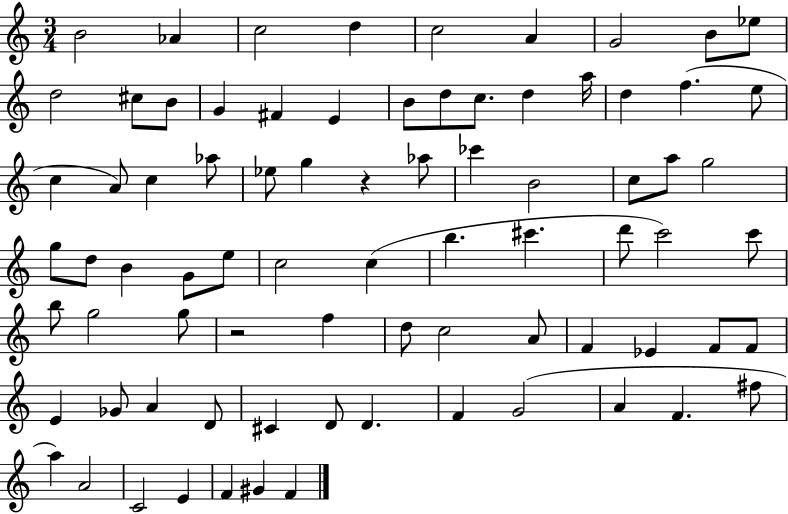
{
  \clef treble
  \numericTimeSignature
  \time 3/4
  \key c \major
  b'2 aes'4 | c''2 d''4 | c''2 a'4 | g'2 b'8 ees''8 | \break d''2 cis''8 b'8 | g'4 fis'4 e'4 | b'8 d''8 c''8. d''4 a''16 | d''4 f''4.( e''8 | \break c''4 a'8) c''4 aes''8 | ees''8 g''4 r4 aes''8 | ces'''4 b'2 | c''8 a''8 g''2 | \break g''8 d''8 b'4 g'8 e''8 | c''2 c''4( | b''4. cis'''4. | d'''8 c'''2) c'''8 | \break b''8 g''2 g''8 | r2 f''4 | d''8 c''2 a'8 | f'4 ees'4 f'8 f'8 | \break e'4 ges'8 a'4 d'8 | cis'4 d'8 d'4. | f'4 g'2( | a'4 f'4. fis''8 | \break a''4) a'2 | c'2 e'4 | f'4 gis'4 f'4 | \bar "|."
}